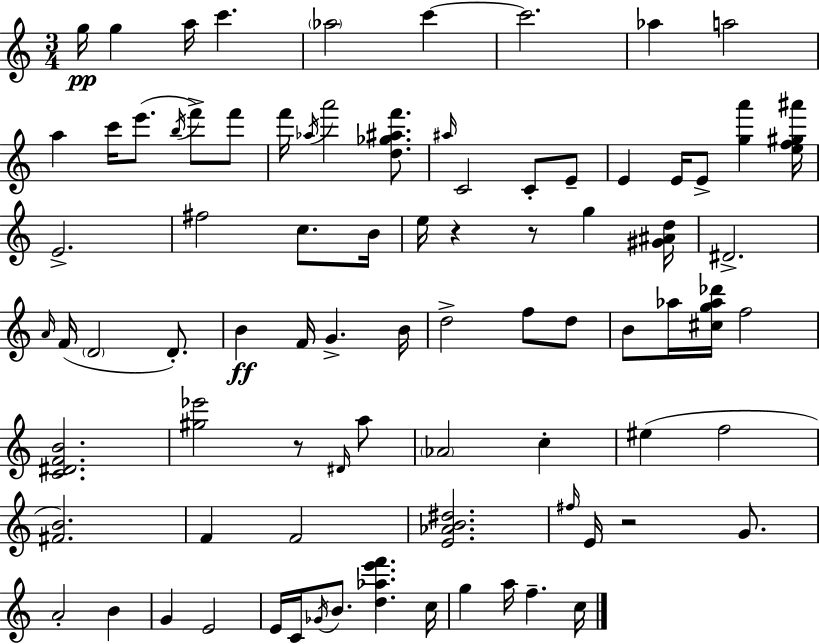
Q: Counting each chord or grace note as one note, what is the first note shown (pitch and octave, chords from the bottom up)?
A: G5